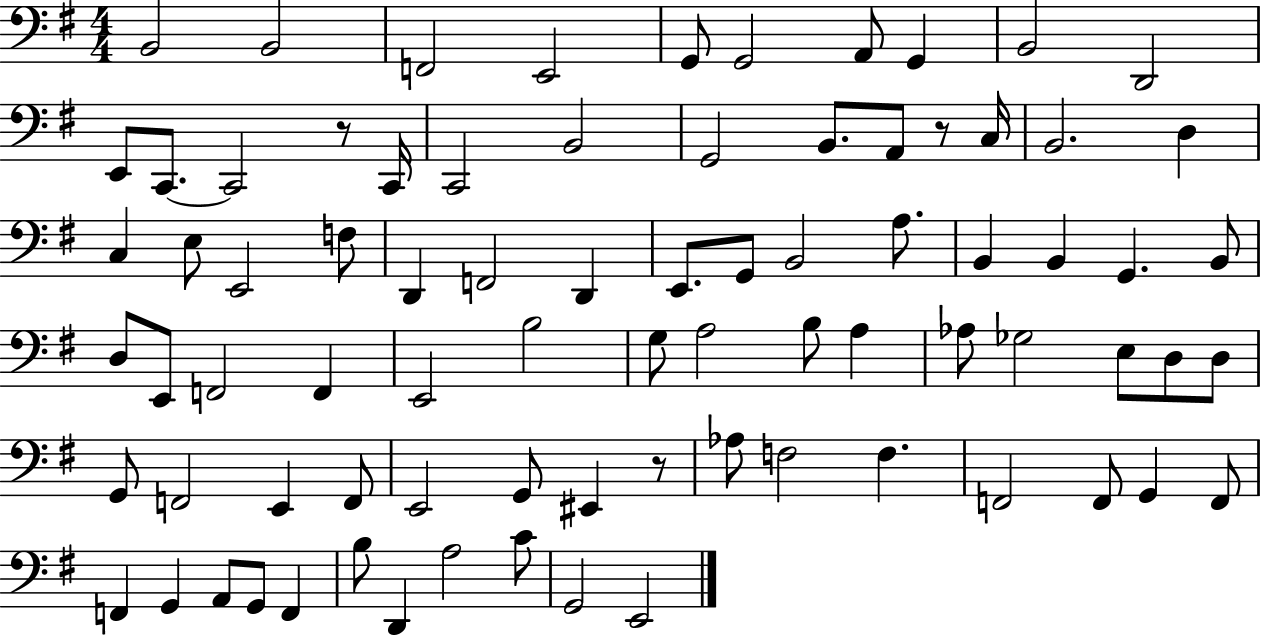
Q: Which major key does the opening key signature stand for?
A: G major